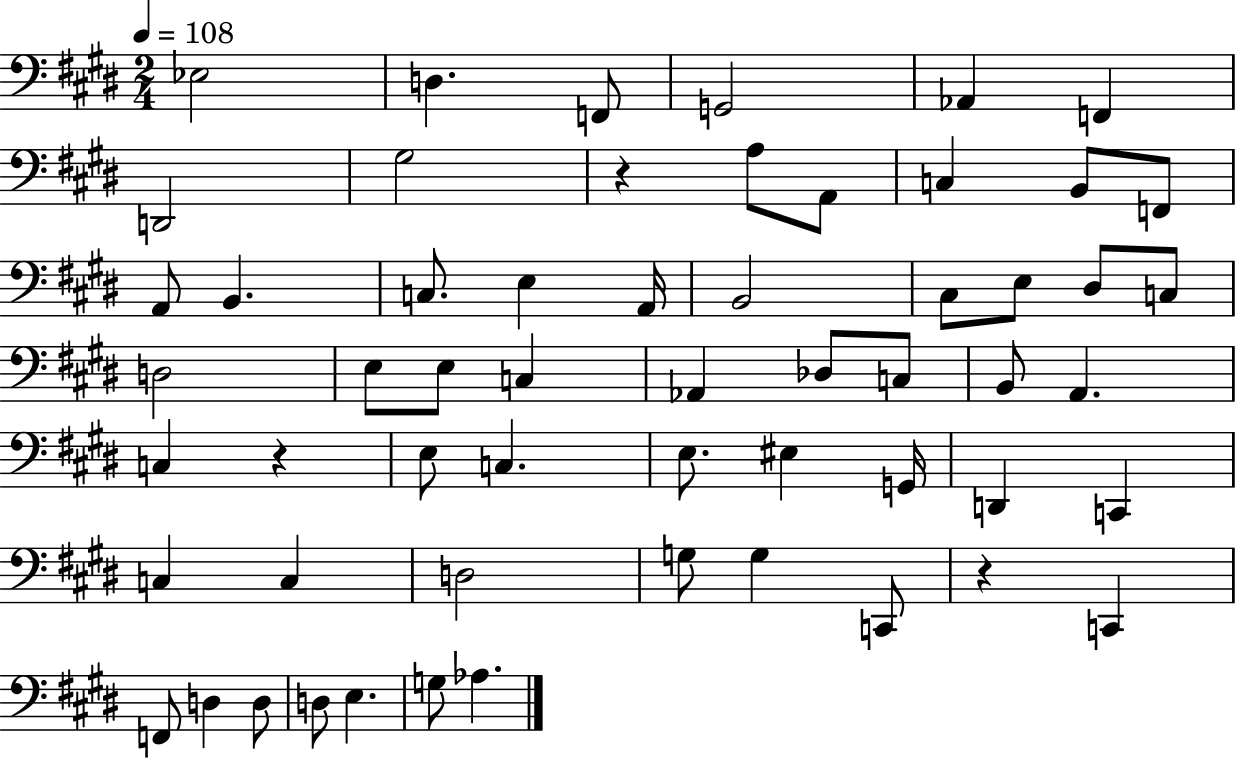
Eb3/h D3/q. F2/e G2/h Ab2/q F2/q D2/h G#3/h R/q A3/e A2/e C3/q B2/e F2/e A2/e B2/q. C3/e. E3/q A2/s B2/h C#3/e E3/e D#3/e C3/e D3/h E3/e E3/e C3/q Ab2/q Db3/e C3/e B2/e A2/q. C3/q R/q E3/e C3/q. E3/e. E#3/q G2/s D2/q C2/q C3/q C3/q D3/h G3/e G3/q C2/e R/q C2/q F2/e D3/q D3/e D3/e E3/q. G3/e Ab3/q.